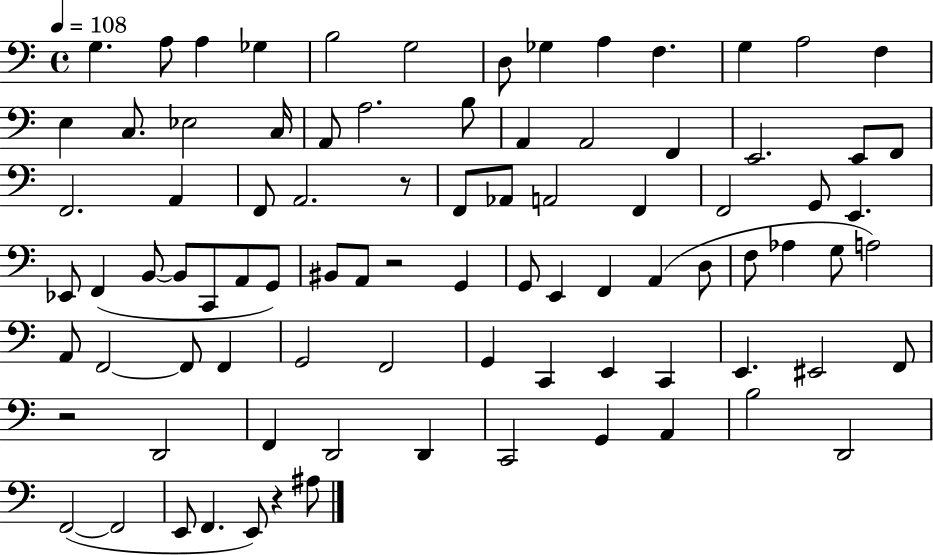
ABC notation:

X:1
T:
M:C
L:1/8
Q:1/4=108
K:C clef=bass
G,3 A, A,2 _G,2 | B,4 G,4 | D, _G,2 A,2 F,3 | G,2 A,4 F,2 |
E,2 C,3/2 _E,4 C,/2 | A,, A,6 B, | A,,2 A,,4 F,,2 | E,,6 E,, F,, |
F,,6 A,,2 | F,, A,,6 z | F,, _A,, =A,,4 F,,2 | F,,4 G,, E,,3 |
_E,, (F,,2 B,,- B,, C,, A,, G,,) | ^B,, A,, z4 G,,2 | G,, E,,2 F,,2 (A,,2 D, | F, _A,2 G, =A,4) |
A,, F,,4- F,, F,,2 | G,,4 F,,4 | G,,2 C,,2 E,,2 C,,2 | E,,3 ^E,,4 F,, |
z4 D,,4 | F,,2 D,,4 D,,2 | C,,4 G,,2 A,,2 | B,4 D,,4 |
(F,,4- F,,4 | E,, F,,3 E,,) z2 ^A, |]